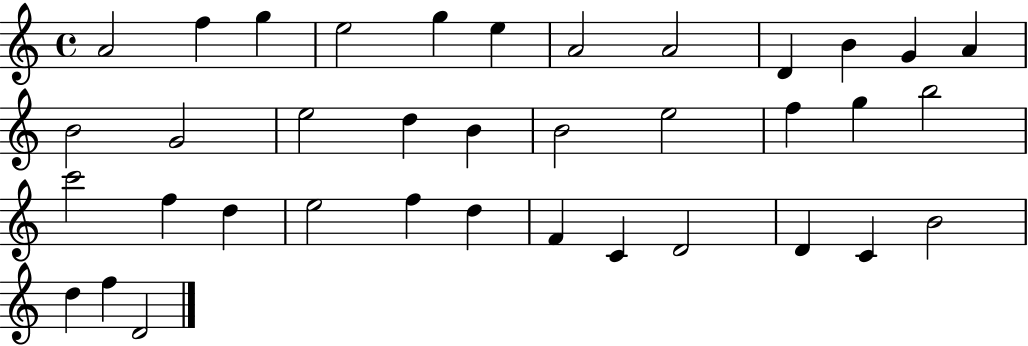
A4/h F5/q G5/q E5/h G5/q E5/q A4/h A4/h D4/q B4/q G4/q A4/q B4/h G4/h E5/h D5/q B4/q B4/h E5/h F5/q G5/q B5/h C6/h F5/q D5/q E5/h F5/q D5/q F4/q C4/q D4/h D4/q C4/q B4/h D5/q F5/q D4/h